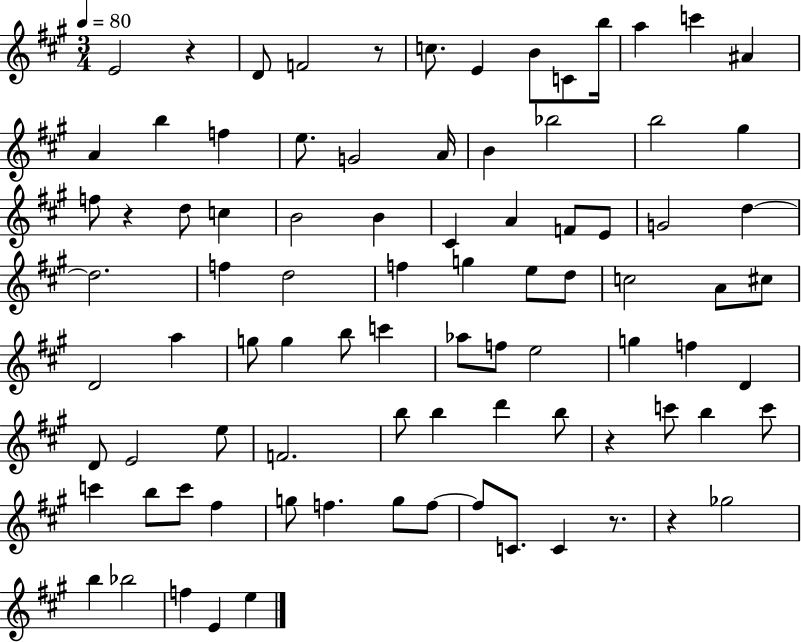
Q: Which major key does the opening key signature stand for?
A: A major